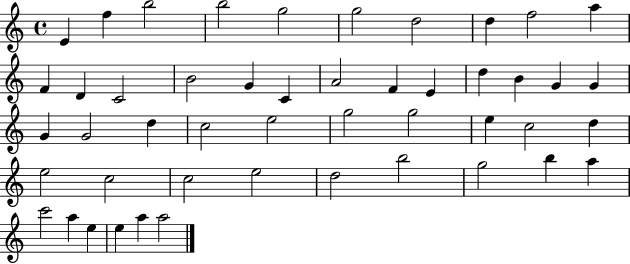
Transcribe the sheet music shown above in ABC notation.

X:1
T:
M:C
L:1/8
K:C
E2 f2 b4 | b4 g4 | g4 d4 | d2 f4 a2 |
F2 D2 C4 | B4 G2 C2 | A4 F2 E2 | d2 B2 G2 G2 |
G2 G4 d2 | c4 e4 | g4 g4 | e2 c4 d2 |
e4 c4 | c4 e4 | d4 b4 | g4 b2 a2 |
c'4 a2 e2 | e2 a2 a4 |]